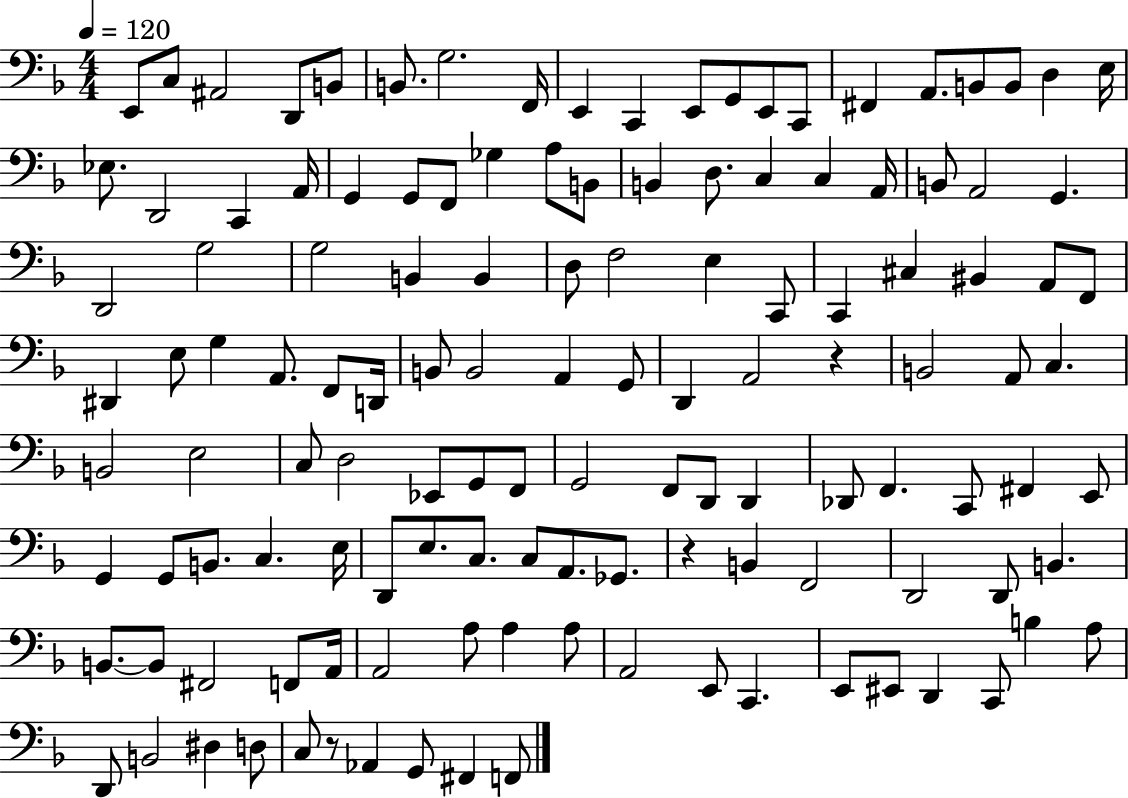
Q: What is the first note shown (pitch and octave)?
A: E2